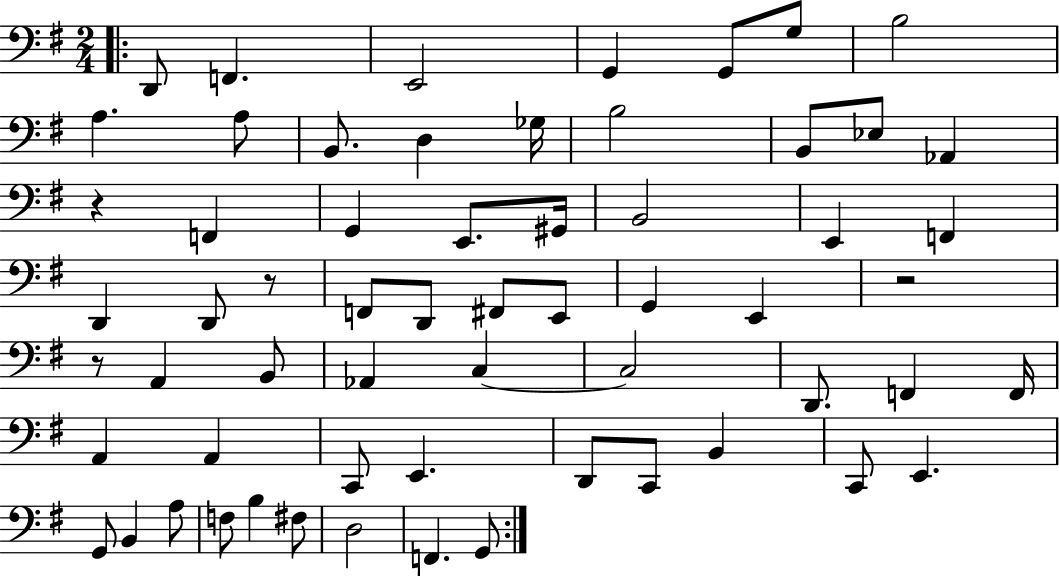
{
  \clef bass
  \numericTimeSignature
  \time 2/4
  \key g \major
  \repeat volta 2 { \bar ".|:" d,8 f,4. | e,2 | g,4 g,8 g8 | b2 | \break a4. a8 | b,8. d4 ges16 | b2 | b,8 ees8 aes,4 | \break r4 f,4 | g,4 e,8. gis,16 | b,2 | e,4 f,4 | \break d,4 d,8 r8 | f,8 d,8 fis,8 e,8 | g,4 e,4 | r2 | \break r8 a,4 b,8 | aes,4 c4~ | c2 | d,8. f,4 f,16 | \break a,4 a,4 | c,8 e,4. | d,8 c,8 b,4 | c,8 e,4. | \break g,8 b,4 a8 | f8 b4 fis8 | d2 | f,4. g,8 | \break }
}